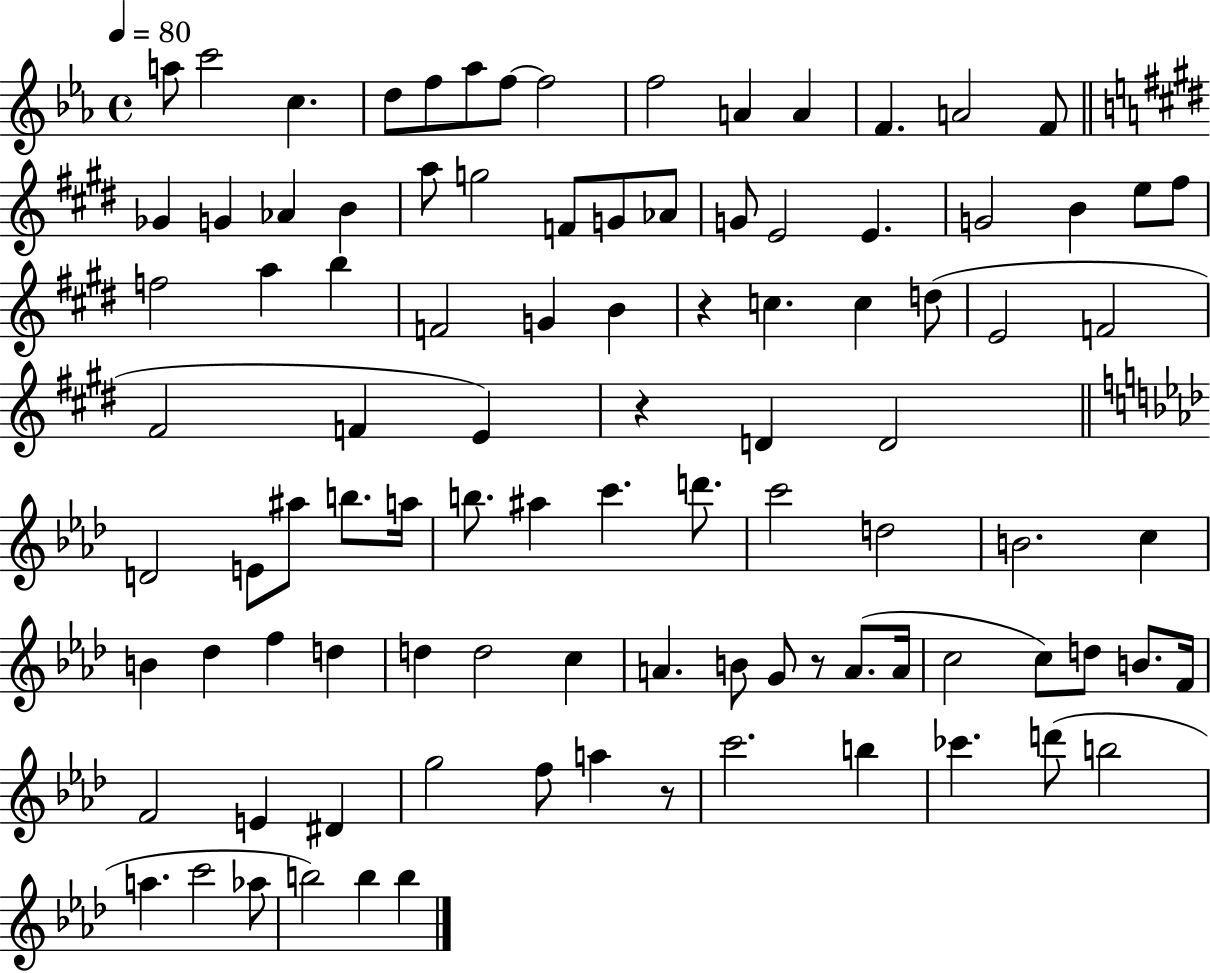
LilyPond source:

{
  \clef treble
  \time 4/4
  \defaultTimeSignature
  \key ees \major
  \tempo 4 = 80
  a''8 c'''2 c''4. | d''8 f''8 aes''8 f''8~ f''2 | f''2 a'4 a'4 | f'4. a'2 f'8 | \break \bar "||" \break \key e \major ges'4 g'4 aes'4 b'4 | a''8 g''2 f'8 g'8 aes'8 | g'8 e'2 e'4. | g'2 b'4 e''8 fis''8 | \break f''2 a''4 b''4 | f'2 g'4 b'4 | r4 c''4. c''4 d''8( | e'2 f'2 | \break fis'2 f'4 e'4) | r4 d'4 d'2 | \bar "||" \break \key aes \major d'2 e'8 ais''8 b''8. a''16 | b''8. ais''4 c'''4. d'''8. | c'''2 d''2 | b'2. c''4 | \break b'4 des''4 f''4 d''4 | d''4 d''2 c''4 | a'4. b'8 g'8 r8 a'8.( a'16 | c''2 c''8) d''8 b'8. f'16 | \break f'2 e'4 dis'4 | g''2 f''8 a''4 r8 | c'''2. b''4 | ces'''4. d'''8( b''2 | \break a''4. c'''2 aes''8 | b''2) b''4 b''4 | \bar "|."
}